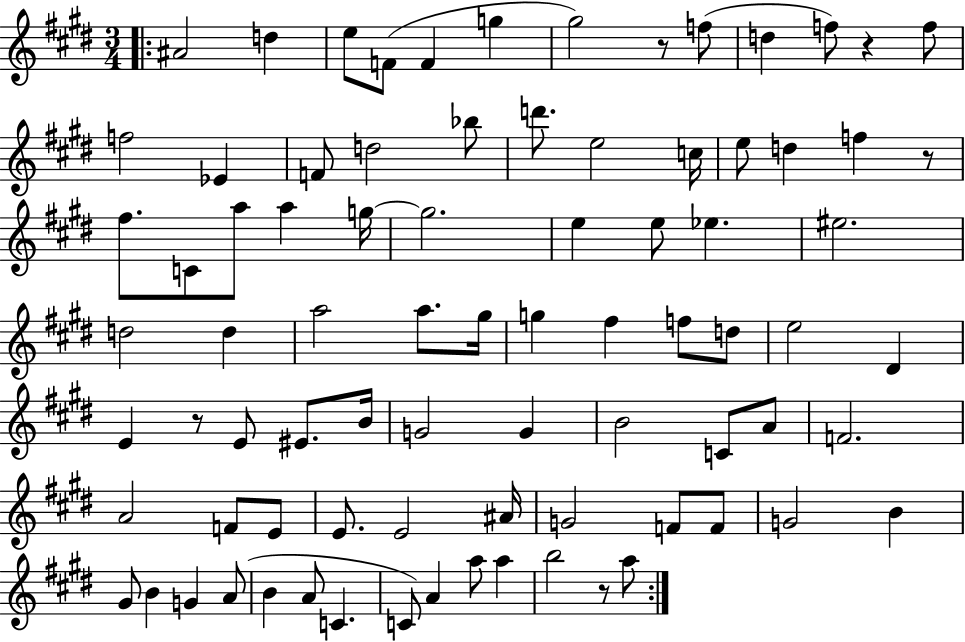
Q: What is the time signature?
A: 3/4